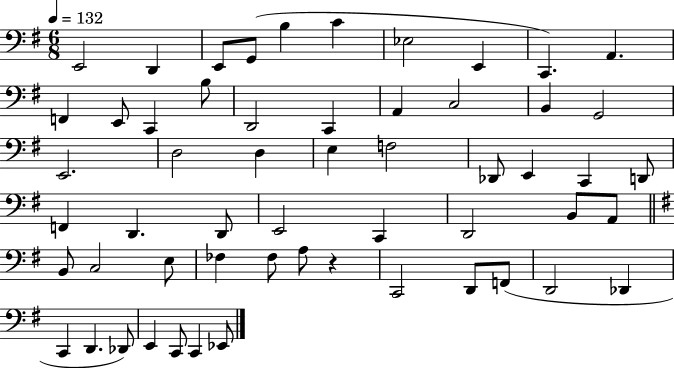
E2/h D2/q E2/e G2/e B3/q C4/q Eb3/h E2/q C2/q. A2/q. F2/q E2/e C2/q B3/e D2/h C2/q A2/q C3/h B2/q G2/h E2/h. D3/h D3/q E3/q F3/h Db2/e E2/q C2/q D2/e F2/q D2/q. D2/e E2/h C2/q D2/h B2/e A2/e B2/e C3/h E3/e Fb3/q Fb3/e A3/e R/q C2/h D2/e F2/e D2/h Db2/q C2/q D2/q. Db2/e E2/q C2/e C2/q Eb2/e